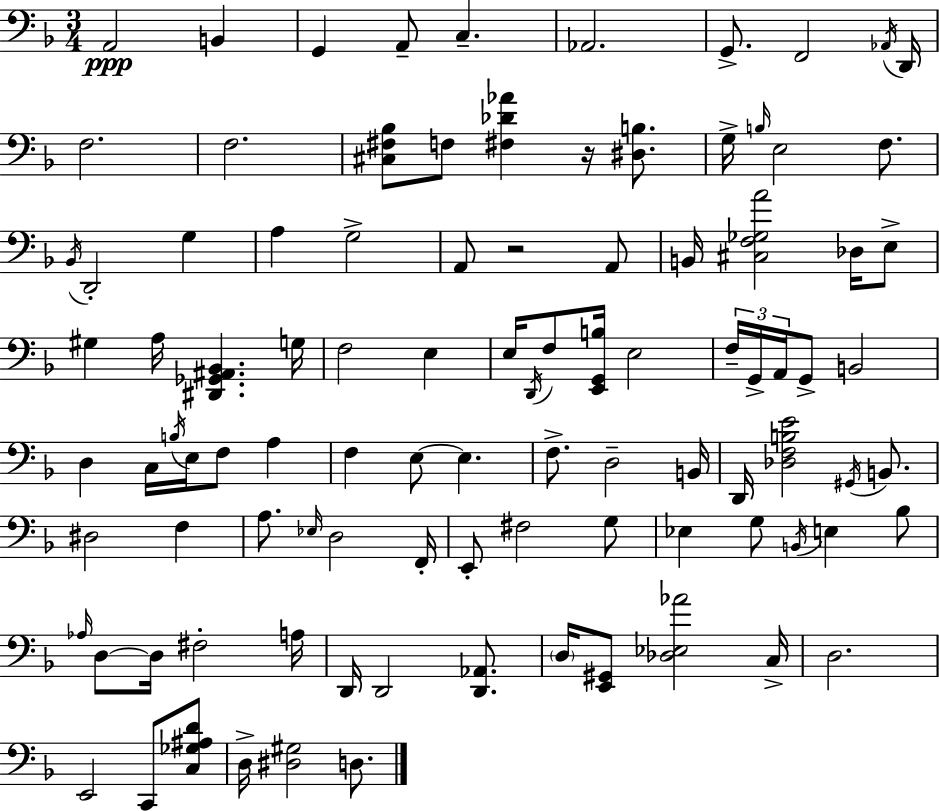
X:1
T:
M:3/4
L:1/8
K:Dm clef=bass
!ppp!A,,4 =B,,2 | G,,2 !tenuto!A,, !tenuto!C,3 | _A,,6 | !accent!G,,3/2 F,,4 {/_A,,/2} D,,/2 |
F,6 | F,6 | [^C,^F,B,] =F, [^F,_D_A]2 z/2 [^D,=B,]3/2 | !accent!G,/2 {=B,/2} E,4 F,3/2 |
{/B,,/2} .D,,4 G,2 | A,2 !accent!G,4 | A,, z4 A,, | =B,,/2 [^C,F,_G,A]4 _D,/2 !accent!E, |
^G,2 A,/2 [^D,,_G,,^A,,B,,]3 =G,/2 | F,4 E,2 | E,/2 {/D,,/2} F, [E,,G,,=B,]/2 E,4 | (3!tenuto!F,/2 !accent!G,,/2 A,,/2 !accent!G,, =B,,4 |
D,2 C,/2 {/=B,/2} E,/2 F, A,2 | F,2 E,- E,3 | !accent!F,3/2 !tenuto!D,4 =B,,/2 | D,,/2 [_D,F,=B,E]4 {/^G,,/2} =B,,3/2 |
^D,4 F,2 | A,3/2 {_E,/2} D,4 .F,,/2 | .E,, ^F,4 G, | _E,2 G, {/=B,,/2} =E,2 _B, |
{_A,/2} D,- D,/2 .^F,4 =A,/2 | D,,/2 D,,4 [D,,_A,,]3/2 | D,/2 [E,,^G,,] [_D,_E,_A]4 !accent!C,/2 | D,6 |
E,,4 C,, [C,_G,^A,D] | !accent!D,/2 [^D,^G,]4 =D,3/2 |]